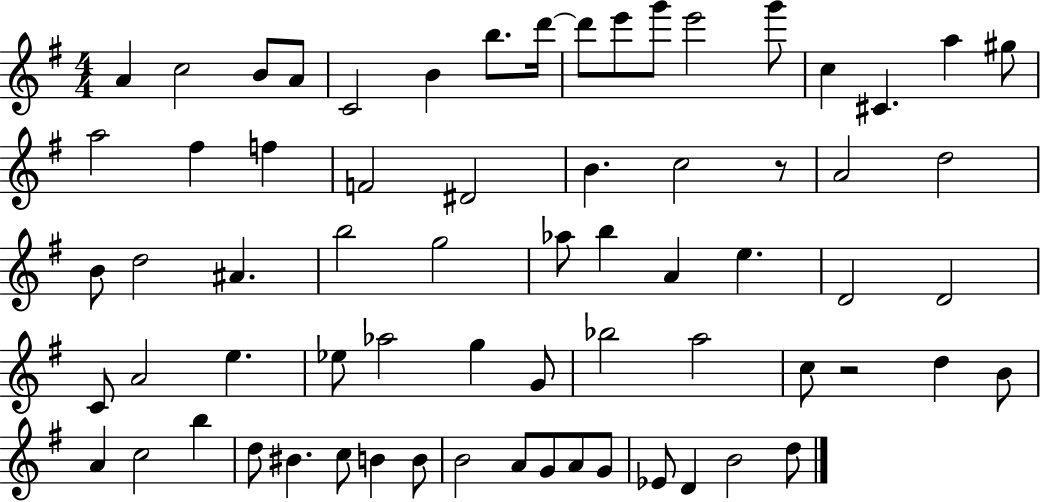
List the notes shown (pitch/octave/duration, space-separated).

A4/q C5/h B4/e A4/e C4/h B4/q B5/e. D6/s D6/e E6/e G6/e E6/h G6/e C5/q C#4/q. A5/q G#5/e A5/h F#5/q F5/q F4/h D#4/h B4/q. C5/h R/e A4/h D5/h B4/e D5/h A#4/q. B5/h G5/h Ab5/e B5/q A4/q E5/q. D4/h D4/h C4/e A4/h E5/q. Eb5/e Ab5/h G5/q G4/e Bb5/h A5/h C5/e R/h D5/q B4/e A4/q C5/h B5/q D5/e B#4/q. C5/e B4/q B4/e B4/h A4/e G4/e A4/e G4/e Eb4/e D4/q B4/h D5/e